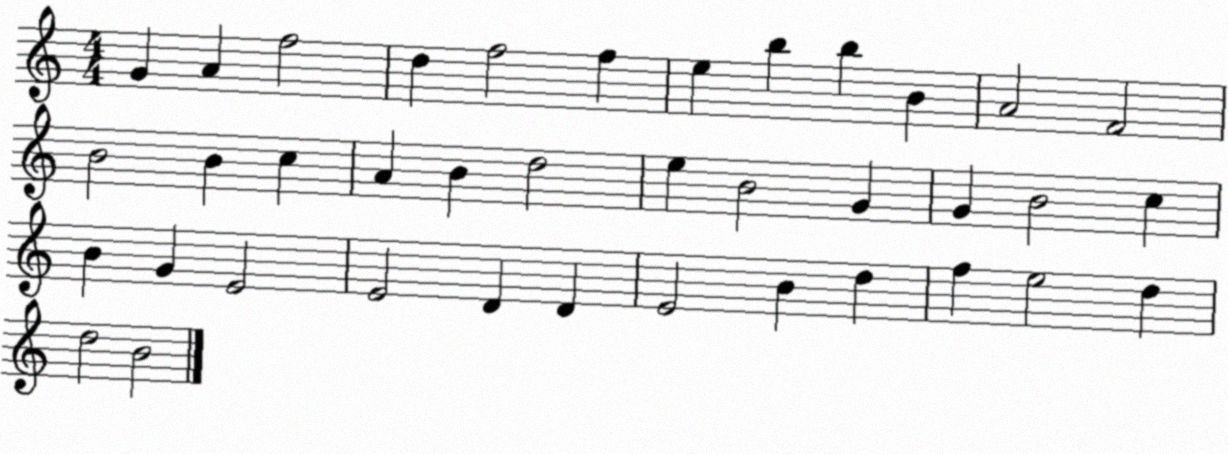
X:1
T:
M:4/4
L:1/8
K:C
G2 A2 f4 | d2 f4 f2 | e2 b2 b2 B2 | A4 F4 |
B4 B2 c2 | A2 B2 d4 | e2 B4 G2 | G2 B4 c2 |
B2 G2 E4 | E4 D2 D2 | E4 B2 d2 | f2 e4 d2 |
d4 B4 |]